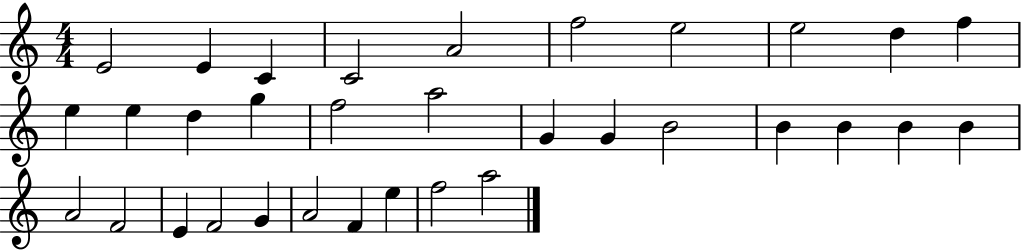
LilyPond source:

{
  \clef treble
  \numericTimeSignature
  \time 4/4
  \key c \major
  e'2 e'4 c'4 | c'2 a'2 | f''2 e''2 | e''2 d''4 f''4 | \break e''4 e''4 d''4 g''4 | f''2 a''2 | g'4 g'4 b'2 | b'4 b'4 b'4 b'4 | \break a'2 f'2 | e'4 f'2 g'4 | a'2 f'4 e''4 | f''2 a''2 | \break \bar "|."
}